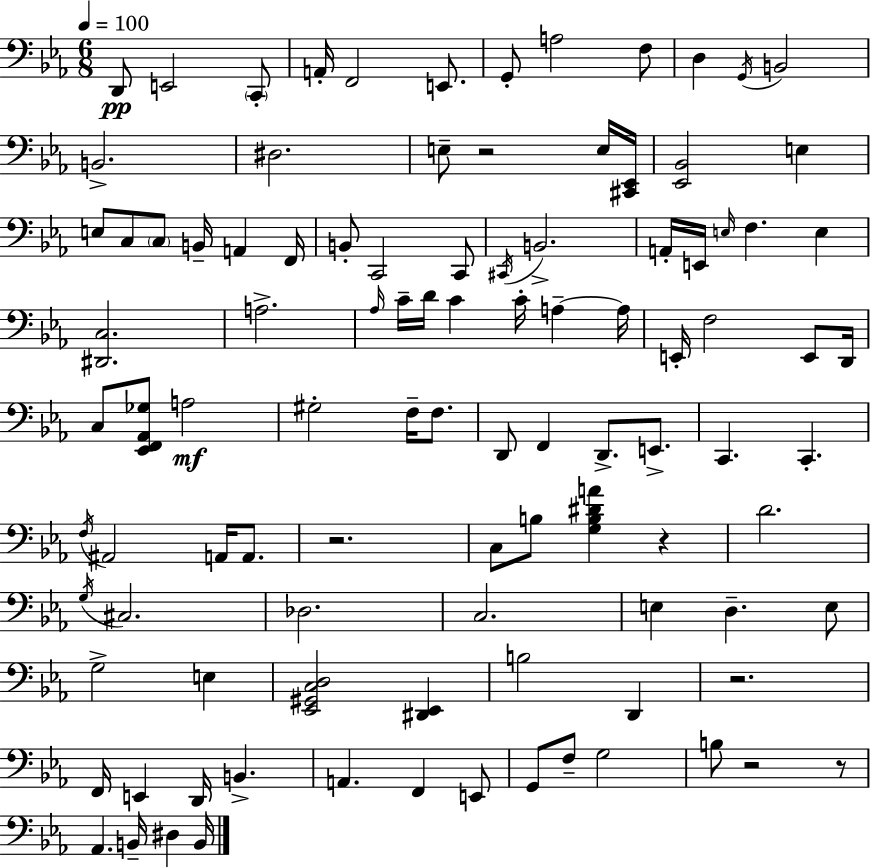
X:1
T:
M:6/8
L:1/8
Q:1/4=100
K:Cm clef=bass
!pp!D,, =E,,4 .C,, | .=A,,/2 F,,4 =E,,3/2 | .G,, =A,4 F, | D,2 {/G,,/2} =B,,4 |
!accent!=B,,6 | ^D,6 | !tenuto!=E, z4 =E,/2 [^C,,_E,,]/2 | [E,,B,,]4 =E,2 |
=E, C, C, !tenuto!=B,,/2 =A,,2 F,,/2 | .=B,, C,,4 C,, | {/^C,,/2} !accent!=B,,6 | .=A,,/2 =E,,/2 {=E,/2} F,3 =E,2 |
[^D,,C,]6 | !accent!=A,6 | {A,/2} !tenuto!C/2 D/2 C2 .C/2 !tenuto!=A,2- =A,/2 | .=E,,/2 F,4 =E,, D,,/2 |
C, [E,,F,,A,,_G,] !mf!=A,4 | .^G,4 !tenuto!F,/2 F,3/2 | D,, F,,2 !accent!D,,3/2 !accent!=E,,3/2 | C,,3 .C,,3 |
{/F,/2} ^A,,4 =A,,/2 =A,,3/2 | z6 | C, =B, [G,=B,^D=A]2 z2 | D6 |
{/G,/2} ^C,6 | _D,6 | C,6 | =E,2 !tenuto!D,3 =E, |
!accent!G,4 =E,2 | [E,,^G,,C,D,]4 [^D,,E,,]2 | =B,4 D,,2 | z6 |
F,,/2 =E,,2 D,,/2 !accent!=B,,3 | =A,,3 F,,2 =E,, | G,, !tenuto!F, G,4 | =B, z4 z |
A,,3 !tenuto!=B,,/2 ^D,2 =B,,/2 |]